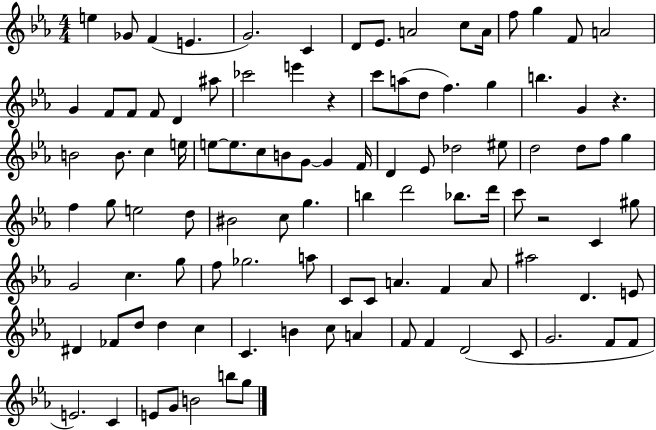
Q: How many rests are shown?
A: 3